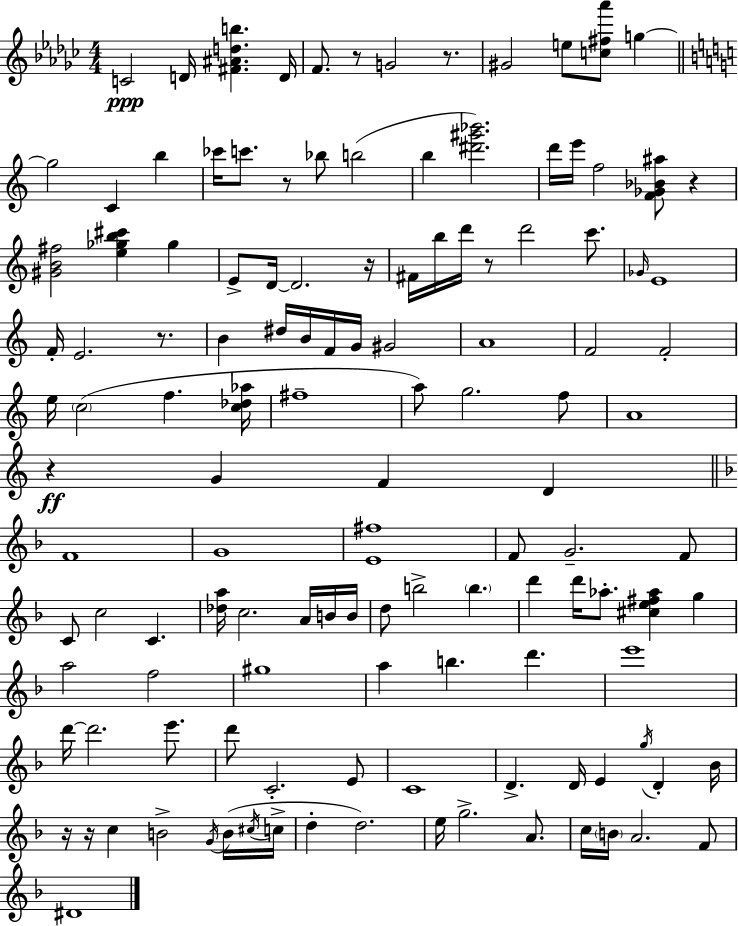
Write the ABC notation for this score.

X:1
T:
M:4/4
L:1/8
K:Ebm
!ppp!=C4 =D/2 [^F^A=d=b]3 =D/2 | F3/2 z =G4 z3/2 | ^G4 =e [=c^fa'] =g2- ||
K:Am
g4 C2 b2 | _c'/2 =c'3/2 z _b (=b4 | b2 [^d'^g'_b']6) | d'/2 e'/2 f4 [F_G_B^a] z2 |
[^GB^f]4 [e_gb^c']2 _g2 | !accent!E D/2- D6 z/2 | ^F/2 b/2 d'/2 z d'4 c'3/2 | {_G/2} E8 |
.F/2 E6 z3/2 | B2 ^d/2 B/2 F/2 G/2 ^G4 | A8 | F4 .F4 |
e/2 (c4 f3 [c_d_a]/2 | !tenuto!^f8 | a) g6 f | A8 |
!ff!z2 G2 F2 D2 ||
K:F
F8 | G8 | [E^f]8 | F !tenuto!G6 F |
C c4 C3 | [_da]/2 c6 A/2 =B/2 =B/2 | d !accent!=b4 =b3 | d'2 d'/2 ._a3/2 [^ce^f_a]2 g2 |
a4 f4 | ^g8 | a2 =b3 d'3 | e'8 |
d'/2- d'6 e'3/2 | d' .C6 E | C8 | !accent!D3 D/2 E2 {/g/2} .D2 B/2 |
z/2 z/2 c2 !accent!=B4 {/G/2} (=B/2 {/^c/2} !accent!=c/2 | .d2 d6) | e/2 !accent!g6 A3/2 | c/2 =B/2 A6 F |
^D8 |]